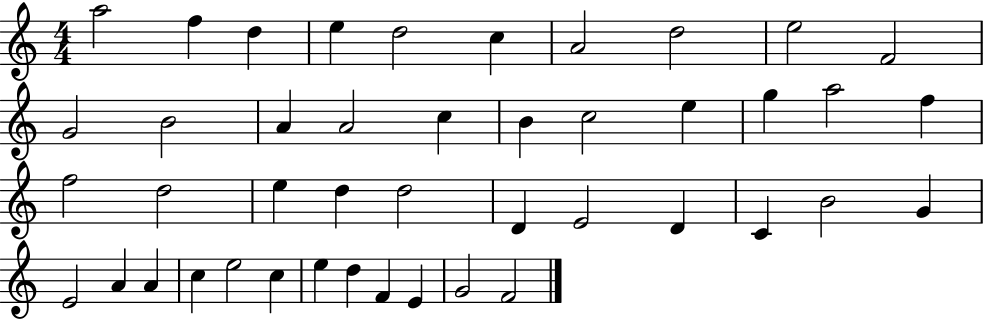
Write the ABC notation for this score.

X:1
T:
M:4/4
L:1/8
K:C
a4 f2 d2 | e2 d4 c2 | A4 d4 | e4 F4 |
G4 B4 | A2 A4 c2 | B2 c4 e2 | g2 a4 f2 |
f4 d4 | e2 d2 d4 | D2 E4 D2 | C2 B4 G2 |
E4 A2 A2 | c2 e4 c2 | e2 d2 F2 E2 | G4 F4 |]